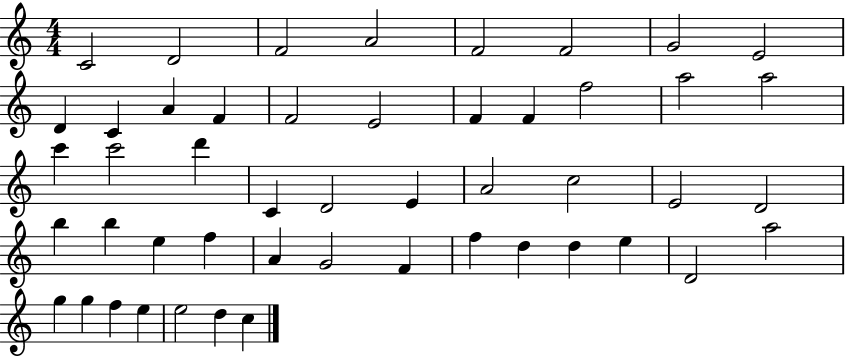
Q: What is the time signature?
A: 4/4